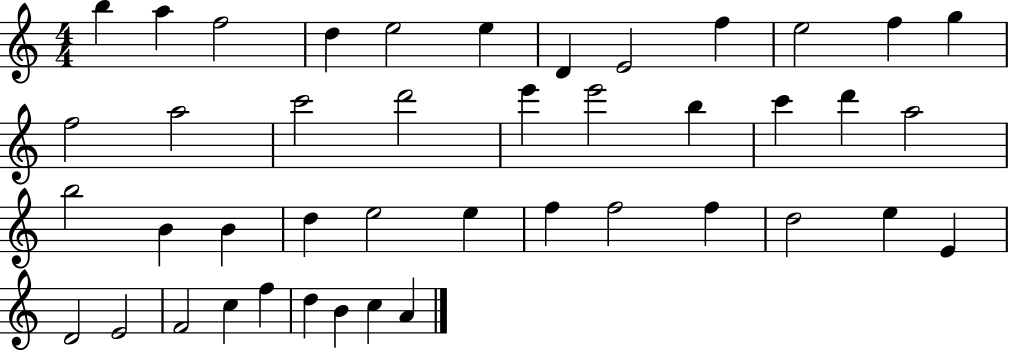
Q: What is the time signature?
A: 4/4